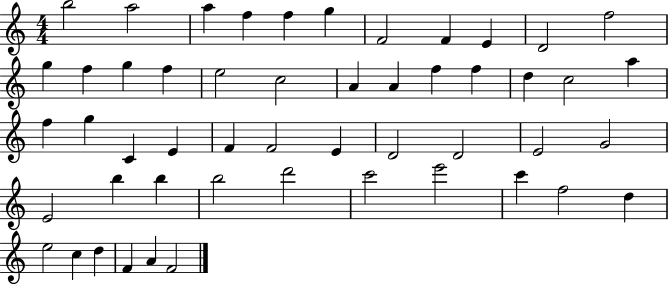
X:1
T:
M:4/4
L:1/8
K:C
b4 a4 | a2 f2 f2 g2 | F4 F2 E2 | D4 f4 |
g2 f2 g2 f2 | e4 c4 | A2 A2 f2 f2 | d2 c4 a2 |
f2 g2 C2 E2 | F2 F4 E2 | D4 D4 | E4 G4 |
E4 b2 b2 | b4 d'4 | c'4 e'4 | c'2 f4 d2 |
e4 c2 d2 | F2 A2 F4 |]